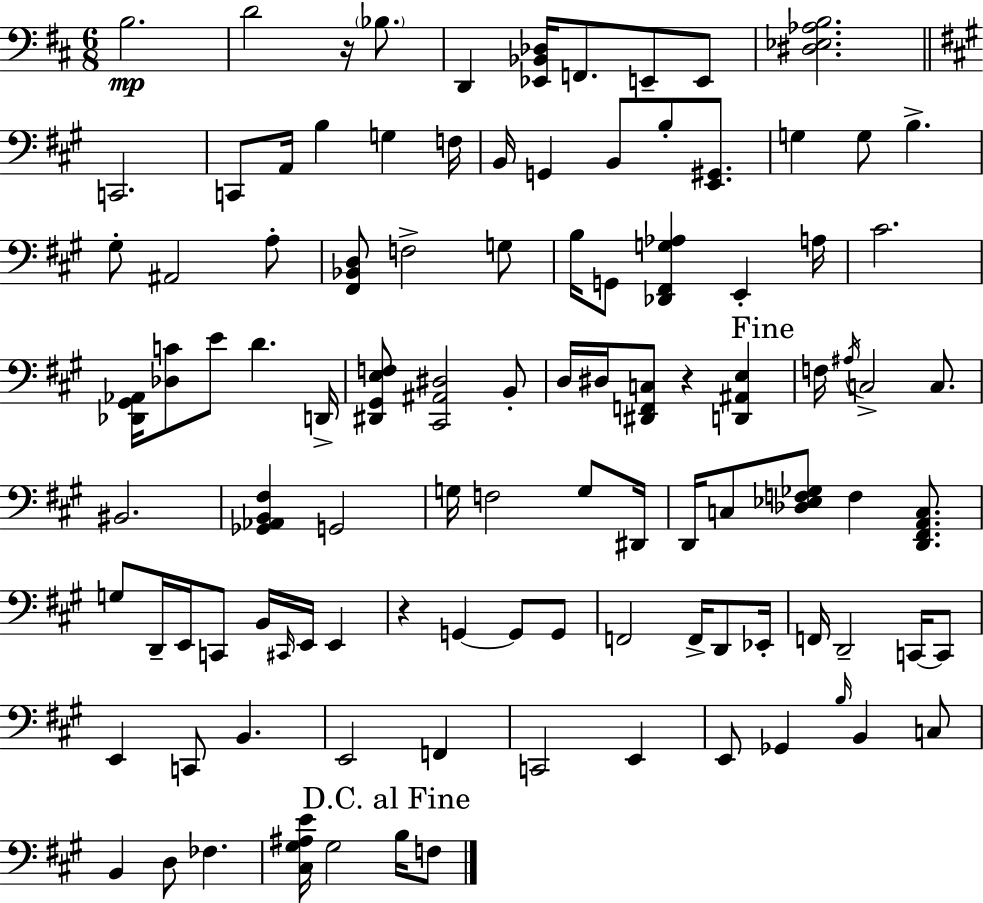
X:1
T:
M:6/8
L:1/8
K:D clef=bass
!mp!B,6 | D4 z/2 _B,3/2 | D,,2 [_E,,_B,,_D,]/2 =F,,3/2 !tenuto!=E,, =E,, | [^D,_E,_A,B,]6 ||
K:A clef=bass
=C,,6 | =C,, A,,/2 B,2 =G,2 =F,/2 | B,,/2 =G,,2 B,, .B, [E,,^G,,]3/2 | =G,2 =G, !accent!B,3 |
.G, ^A,,4 .=A, | [F,,_B,,D,] !accent!=F,4 =G, | B,/2 =G,, [_D,,F,,=G,_A,]2 .E,,2 =A,/2 | C6 |
[_D,,G,,_A,,]/2 [_D,=C] E =D3 !accent!=D,,/2 | [^D,,G,,E,=F,] [C,,^A,,^D,]4 .B,, | D,/2 ^D,/2 [^D,,=F,,=C,] z2 [=D,,^A,,E,]2 "^Fine"| =F,/2 {/^A,/2} !accent!=C,4 =C,3/2 |
^B,,6 | [_G,,_A,,B,,F,]2 =G,,4 | =G,/2 =F,4 =G, ^D,,/2 | D,,/2 =C, [_D,_E,=F,_G,] =F,2 [=D,,^F,,A,,=C,]3/2 |
=G, !tenuto!D,,/2 E,,/2 =C,, B,,/2 {^C,,/2} E,,/2 E,,2 | z2 =G,,2- =G,, =G,, | =F,,4 !accent!=F,,/2 D,, ._E,,/2 | =F,,/2 !tenuto!D,,4 =C,,/2- =C,, |
E,,2 =C,, B,,3 | E,,4 =F,,2 | =C,,4 E,,2 | E,, _G,,2 {B,/2} B,,2 =C, |
B,,2 D, _F,3 | [C,G,^A,E]/2 G,4 B,/2 =F, "^D.C. al Fine"|]